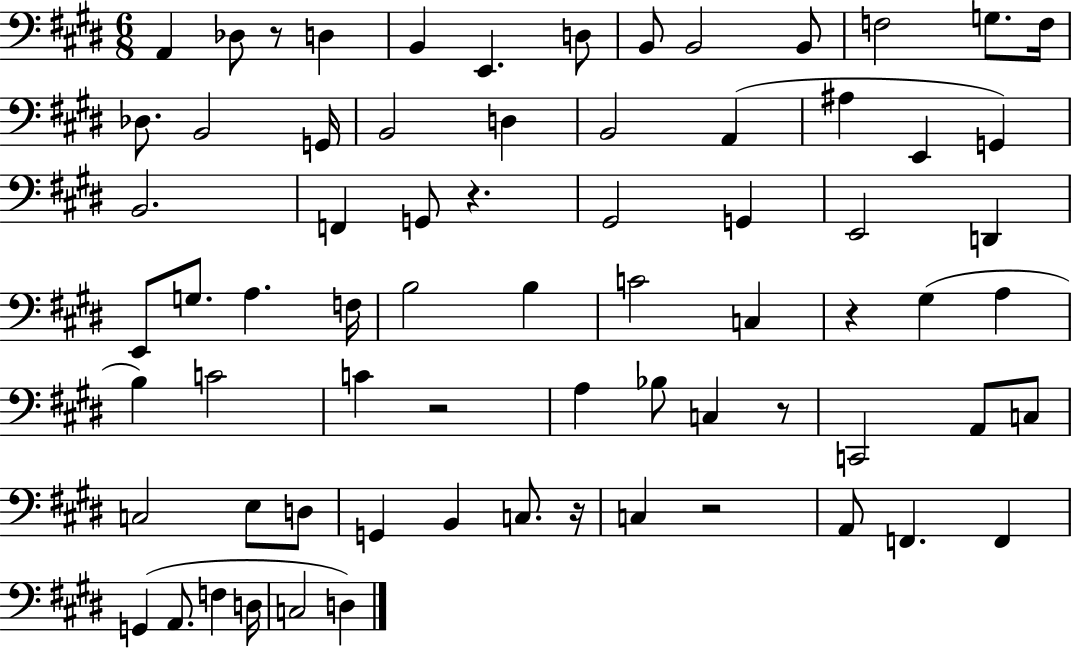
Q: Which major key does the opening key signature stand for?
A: E major